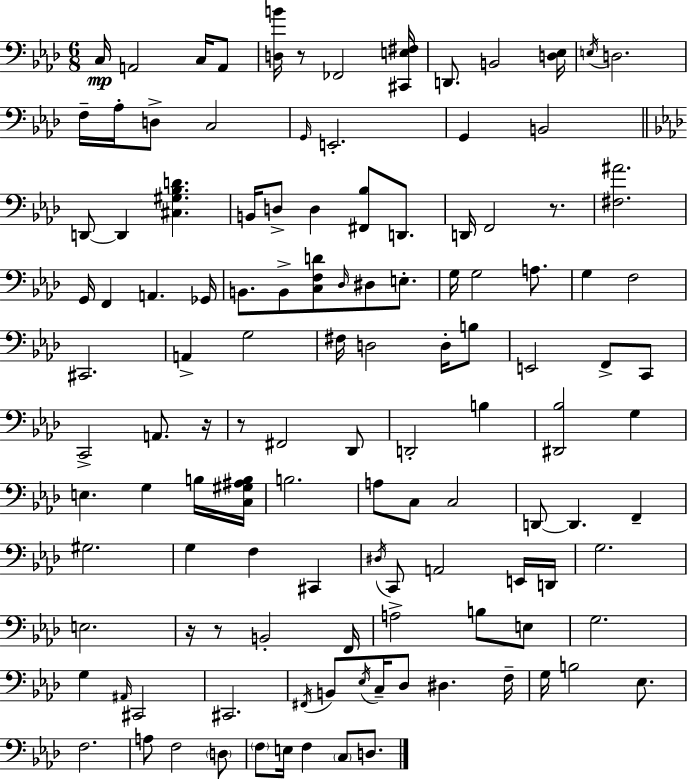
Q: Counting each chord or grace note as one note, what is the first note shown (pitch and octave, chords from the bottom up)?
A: C3